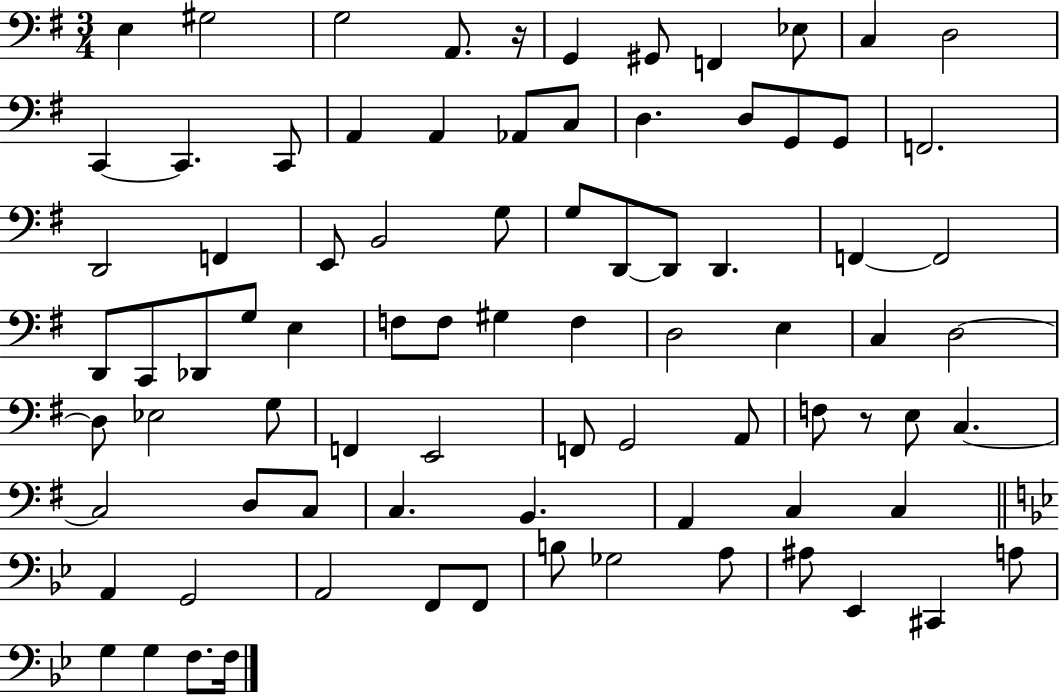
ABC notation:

X:1
T:
M:3/4
L:1/8
K:G clef=bass
E,2 ^G,4 | G,4 A,,3/2 z/2 | G,,2 ^G,, =F,,2 _E, | C,2 D,4 |
C,,2- C,,3 C,, | A,,2 A,,2 _A,, C, | D,3 D, G,, G,, | =F,,6 |
D,,4 =F,,2 | E,, B,,4 G, | G, D,,- D,, D,,3 | =F,,2- =F,,4 |
D,, C,, _D,, G, E,2 | =F, =F, ^G,2 =F,2 | D,4 E,2 | C,2 D,4- |
D, _E,4 G, | =F,,2 E,,4 | =F,, G,,4 A,, | =F, z E, C,3- |
C,4 D, C, | C,3 B,,3 | A,,2 C,2 C,2 ||
K:Gm clef=bass
A,,2 G,,4 | A,,4 F,, F,, | =B, _G,4 A, | ^A, E,,2 ^C,,2 =A, |
G,2 G,2 F,3/2 F,/2 |]